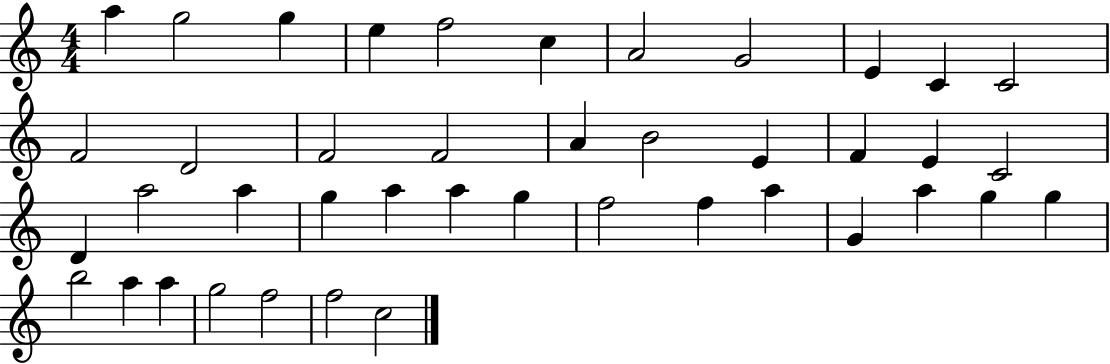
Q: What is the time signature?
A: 4/4